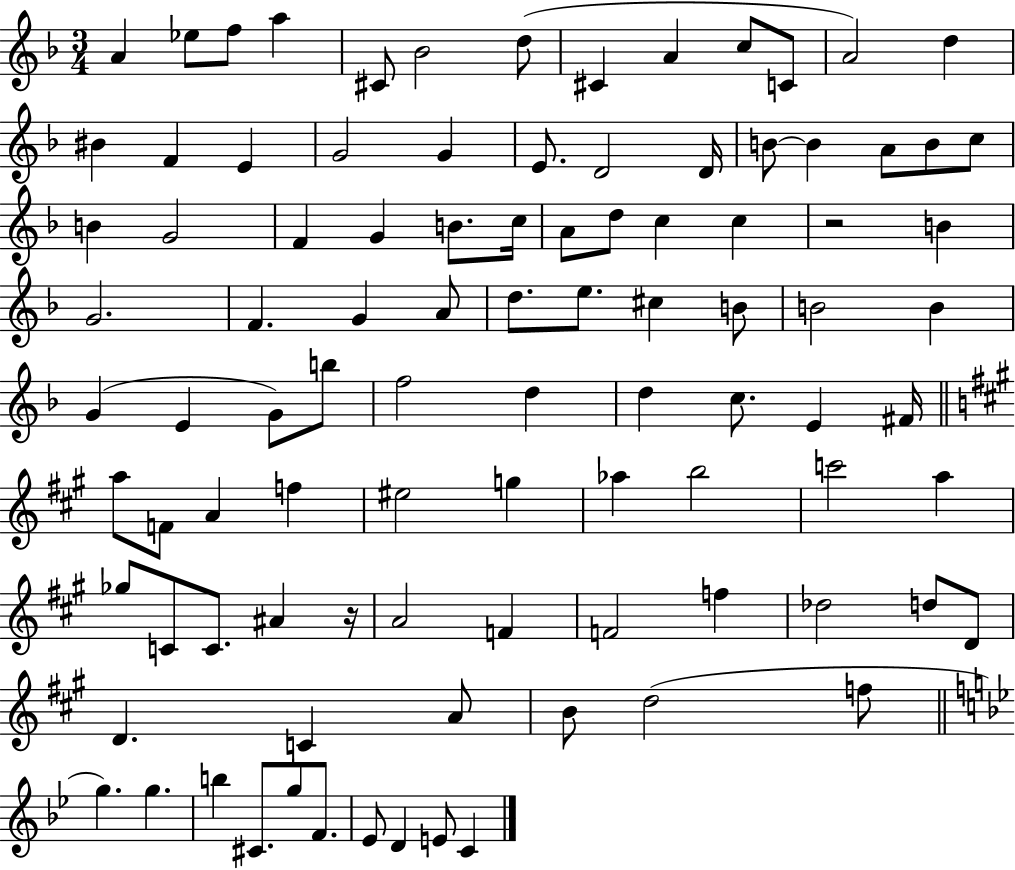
{
  \clef treble
  \numericTimeSignature
  \time 3/4
  \key f \major
  a'4 ees''8 f''8 a''4 | cis'8 bes'2 d''8( | cis'4 a'4 c''8 c'8 | a'2) d''4 | \break bis'4 f'4 e'4 | g'2 g'4 | e'8. d'2 d'16 | b'8~ b'4 a'8 b'8 c''8 | \break b'4 g'2 | f'4 g'4 b'8. c''16 | a'8 d''8 c''4 c''4 | r2 b'4 | \break g'2. | f'4. g'4 a'8 | d''8. e''8. cis''4 b'8 | b'2 b'4 | \break g'4( e'4 g'8) b''8 | f''2 d''4 | d''4 c''8. e'4 fis'16 | \bar "||" \break \key a \major a''8 f'8 a'4 f''4 | eis''2 g''4 | aes''4 b''2 | c'''2 a''4 | \break ges''8 c'8 c'8. ais'4 r16 | a'2 f'4 | f'2 f''4 | des''2 d''8 d'8 | \break d'4. c'4 a'8 | b'8 d''2( f''8 | \bar "||" \break \key bes \major g''4.) g''4. | b''4 cis'8. g''8 f'8. | ees'8 d'4 e'8 c'4 | \bar "|."
}